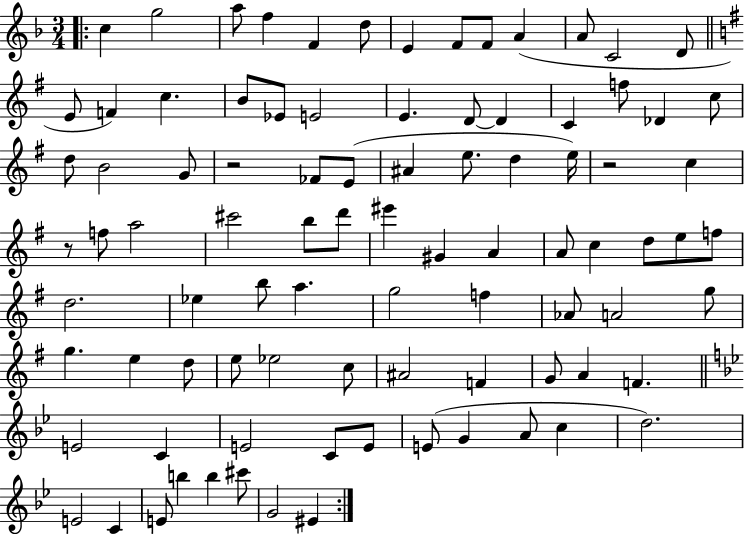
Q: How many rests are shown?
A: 3